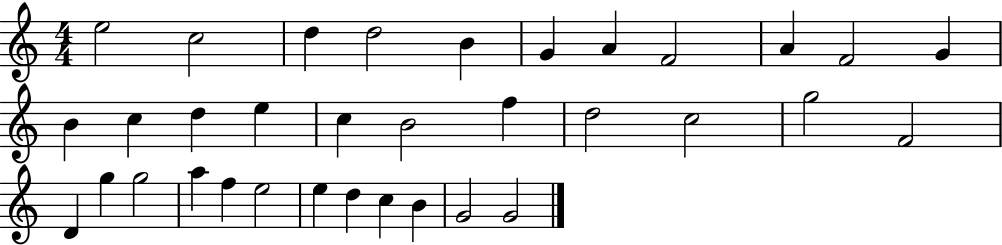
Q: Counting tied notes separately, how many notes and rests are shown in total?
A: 34